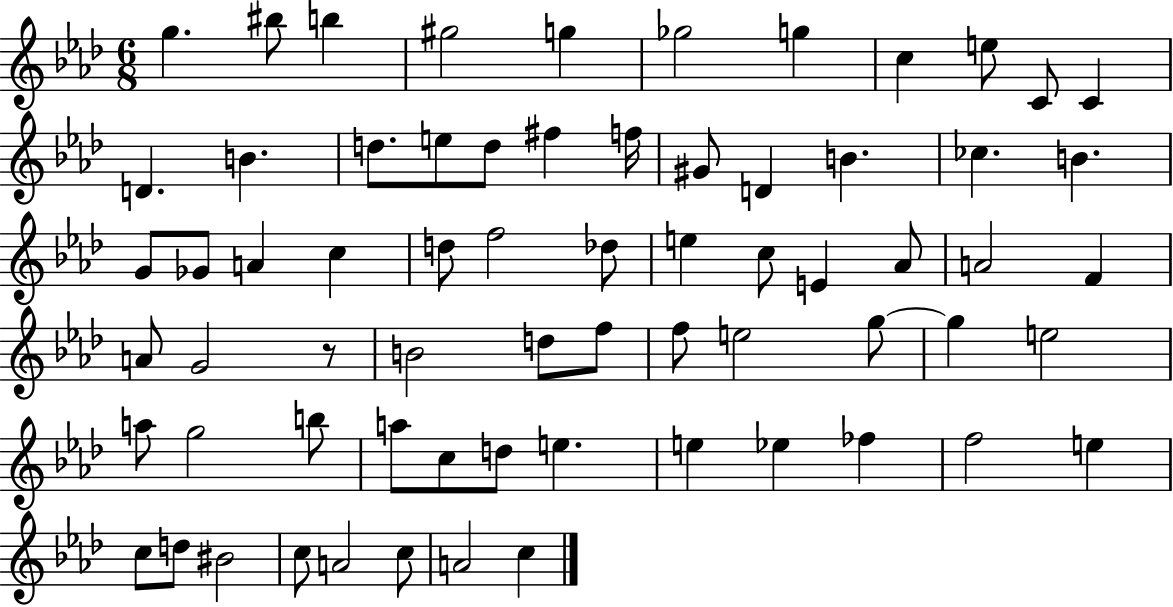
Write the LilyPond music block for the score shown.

{
  \clef treble
  \numericTimeSignature
  \time 6/8
  \key aes \major
  g''4. bis''8 b''4 | gis''2 g''4 | ges''2 g''4 | c''4 e''8 c'8 c'4 | \break d'4. b'4. | d''8. e''8 d''8 fis''4 f''16 | gis'8 d'4 b'4. | ces''4. b'4. | \break g'8 ges'8 a'4 c''4 | d''8 f''2 des''8 | e''4 c''8 e'4 aes'8 | a'2 f'4 | \break a'8 g'2 r8 | b'2 d''8 f''8 | f''8 e''2 g''8~ | g''4 e''2 | \break a''8 g''2 b''8 | a''8 c''8 d''8 e''4. | e''4 ees''4 fes''4 | f''2 e''4 | \break c''8 d''8 bis'2 | c''8 a'2 c''8 | a'2 c''4 | \bar "|."
}